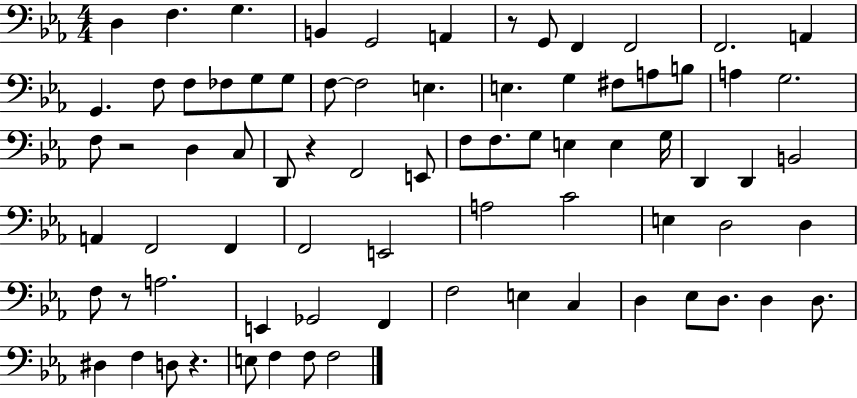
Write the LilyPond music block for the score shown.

{
  \clef bass
  \numericTimeSignature
  \time 4/4
  \key ees \major
  d4 f4. g4. | b,4 g,2 a,4 | r8 g,8 f,4 f,2 | f,2. a,4 | \break g,4. f8 f8 fes8 g8 g8 | f8~ f2 e4. | e4. g4 fis8 a8 b8 | a4 g2. | \break f8 r2 d4 c8 | d,8 r4 f,2 e,8 | f8 f8. g8 e4 e4 g16 | d,4 d,4 b,2 | \break a,4 f,2 f,4 | f,2 e,2 | a2 c'2 | e4 d2 d4 | \break f8 r8 a2. | e,4 ges,2 f,4 | f2 e4 c4 | d4 ees8 d8. d4 d8. | \break dis4 f4 d8 r4. | e8 f4 f8 f2 | \bar "|."
}